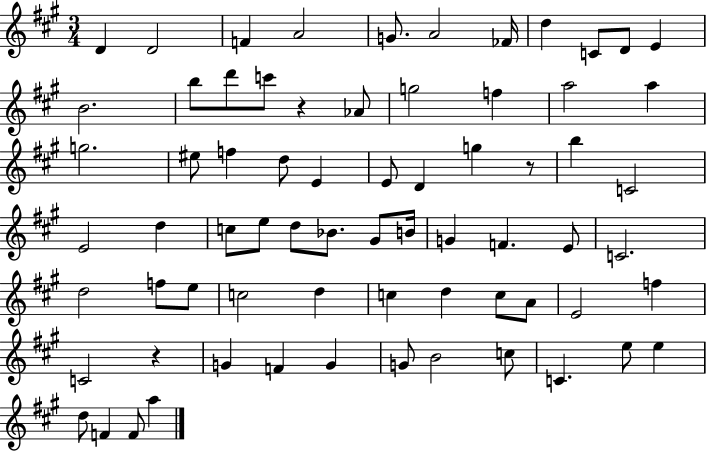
D4/q D4/h F4/q A4/h G4/e. A4/h Fb4/s D5/q C4/e D4/e E4/q B4/h. B5/e D6/e C6/e R/q Ab4/e G5/h F5/q A5/h A5/q G5/h. E#5/e F5/q D5/e E4/q E4/e D4/q G5/q R/e B5/q C4/h E4/h D5/q C5/e E5/e D5/e Bb4/e. G#4/e B4/s G4/q F4/q. E4/e C4/h. D5/h F5/e E5/e C5/h D5/q C5/q D5/q C5/e A4/e E4/h F5/q C4/h R/q G4/q F4/q G4/q G4/e B4/h C5/e C4/q. E5/e E5/q D5/e F4/q F4/e A5/q